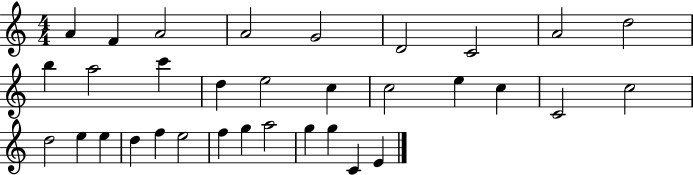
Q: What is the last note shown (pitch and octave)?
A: E4